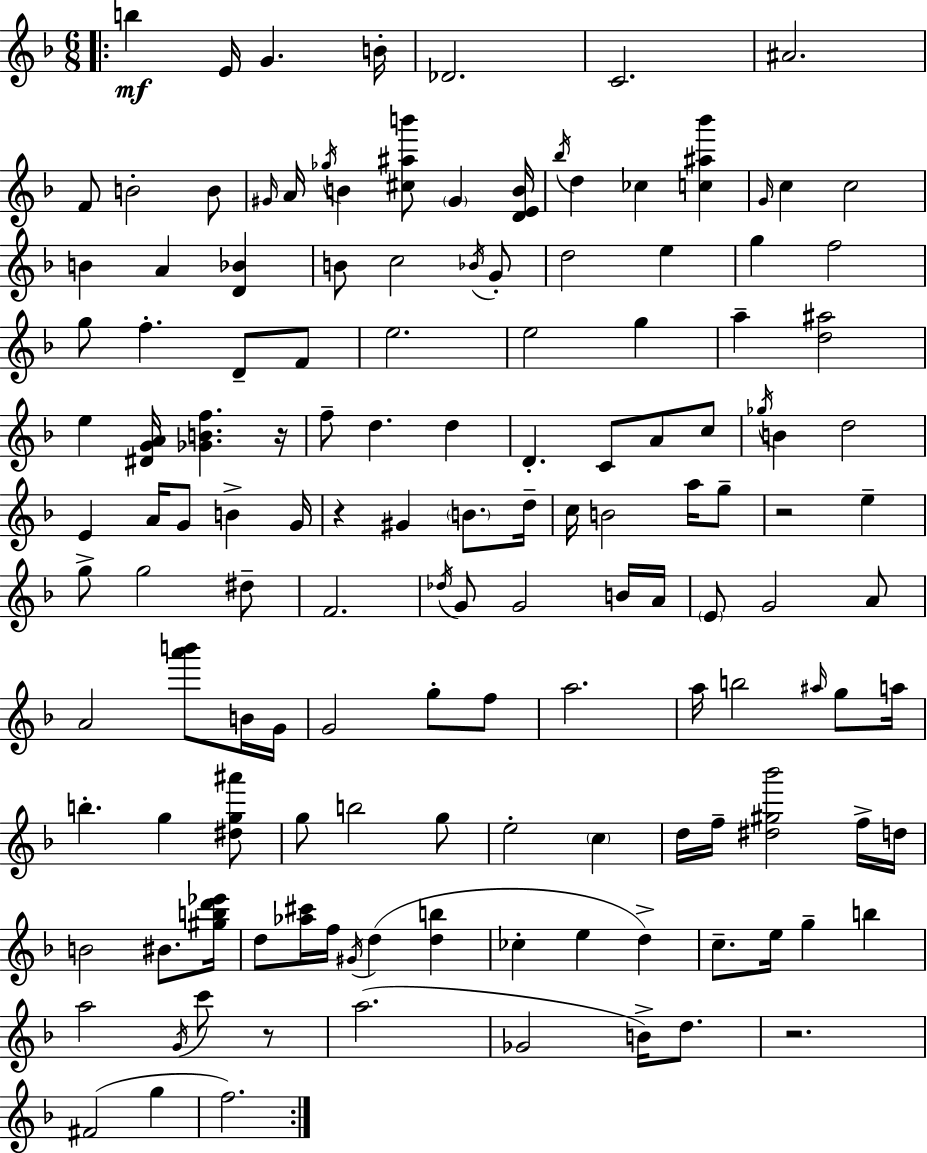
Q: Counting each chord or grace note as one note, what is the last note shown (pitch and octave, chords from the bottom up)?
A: F5